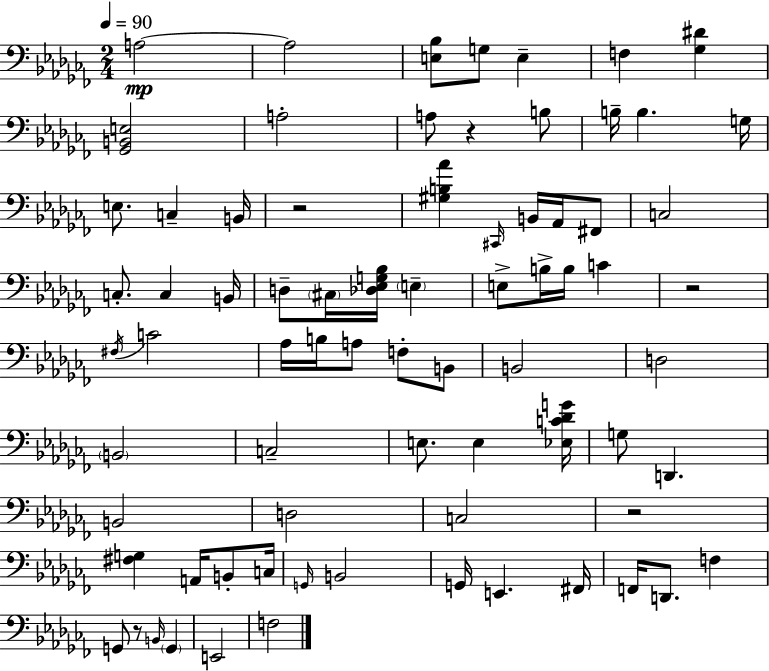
{
  \clef bass
  \numericTimeSignature
  \time 2/4
  \key aes \minor
  \tempo 4 = 90
  a2~\mp | a2 | <e bes>8 g8 e4-- | f4 <ges dis'>4 | \break <ges, b, e>2 | a2-. | a8 r4 b8 | b16-- b4. g16 | \break e8. c4-- b,16 | r2 | <gis b aes'>4 \grace { cis,16 } b,16 aes,16 fis,8 | c2 | \break c8.-. c4 b,16 | d8-- \parenthesize cis16 <des ees g bes>16 \parenthesize e4-- | e8-> b16-> b16 c'4 | r2 | \break \acciaccatura { fis16 } c'2 | aes16 b16 a8 f8-. b,8 | b,2 | d2 | \break \parenthesize b,2 | c2-- | e8. e4 <ees c' des' g'>16 | g8 d,4. | \break b,2 | d2 | c2 | r2 | \break <fis g>4 a,16 b,8-. c16 | \grace { g,16 } b,2 | g,16 e,4. fis,16 | f,16 d,8. f4 | \break g,8 r8 \grace { b,16 } \parenthesize g,4 | e,2 | f2 | \bar "|."
}